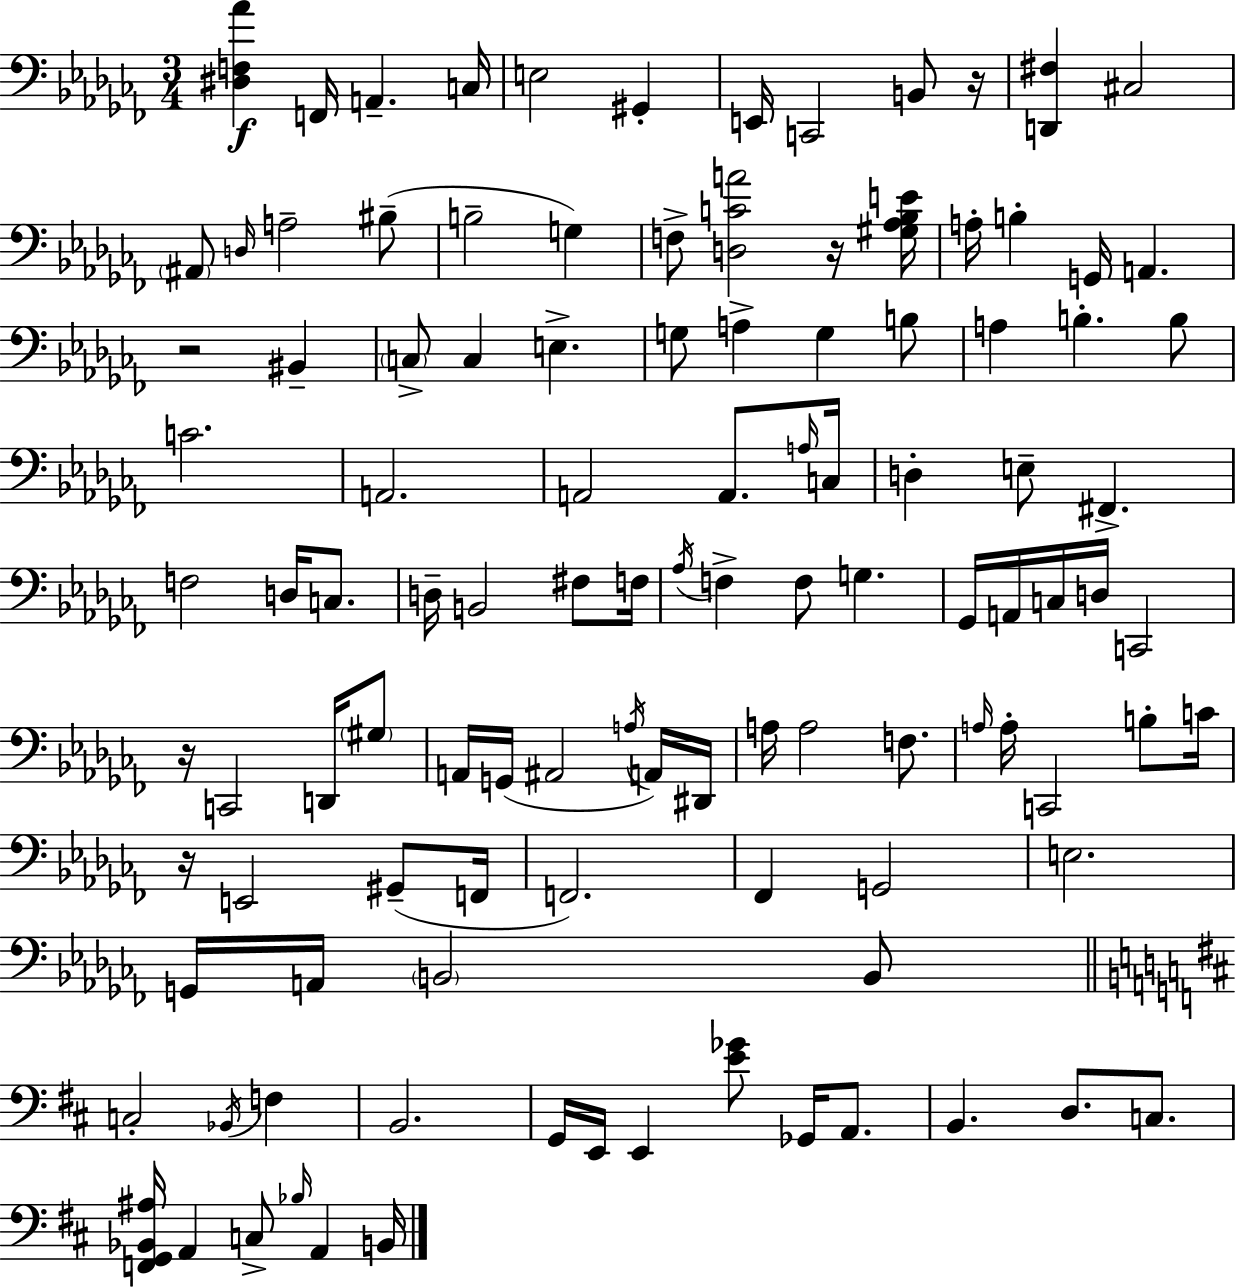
{
  \clef bass
  \numericTimeSignature
  \time 3/4
  \key aes \minor
  <dis f aes'>4\f f,16 a,4.-- c16 | e2 gis,4-. | e,16 c,2 b,8 r16 | <d, fis>4 cis2 | \break \parenthesize ais,8 \grace { d16 } a2-- bis8--( | b2-- g4) | f8-> <d c' a'>2 r16 <gis aes bes e'>16 | a16-. b4-. g,16 a,4. | \break r2 bis,4-- | \parenthesize c8-> c4 e4.-> | g8 a4-> g4 b8 | a4 b4.-. b8 | \break c'2. | a,2. | a,2 a,8. \grace { a16 } c16 | d4-. e8-- fis,4.-> | \break f2 d16 c8. | d16-- b,2 fis8 f16 | \acciaccatura { aes16 } f4-> f8 g4. | ges,16 a,16 c16 d16 c,2 | \break r16 c,2 d,16 \parenthesize gis8 | a,16 g,16( ais,2 \acciaccatura { a16 }) a,16 dis,16 | a16 a2 f8. | \grace { a16 } a16-. c,2 b8-. c'16 | \break r16 e,2 gis,8--( f,16 | f,2.) | fes,4 g,2 | e2. | \break g,16 a,16 \parenthesize b,2 b,8 | \bar "||" \break \key d \major c2-. \acciaccatura { bes,16 } f4 | b,2. | g,16 e,16 e,4 <e' ges'>8 ges,16 a,8. | b,4. d8. c8. | \break <f, g, bes, ais>16 a,4 c8-> \grace { bes16 } a,4 b,16 | \bar "|."
}